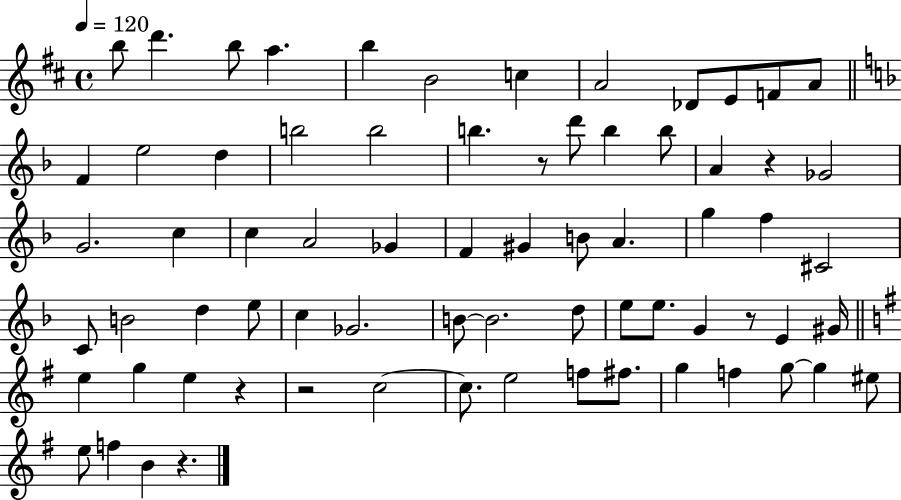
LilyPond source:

{
  \clef treble
  \time 4/4
  \defaultTimeSignature
  \key d \major
  \tempo 4 = 120
  b''8 d'''4. b''8 a''4. | b''4 b'2 c''4 | a'2 des'8 e'8 f'8 a'8 | \bar "||" \break \key f \major f'4 e''2 d''4 | b''2 b''2 | b''4. r8 d'''8 b''4 b''8 | a'4 r4 ges'2 | \break g'2. c''4 | c''4 a'2 ges'4 | f'4 gis'4 b'8 a'4. | g''4 f''4 cis'2 | \break c'8 b'2 d''4 e''8 | c''4 ges'2. | b'8~ b'2. d''8 | e''8 e''8. g'4 r8 e'4 gis'16 | \break \bar "||" \break \key e \minor e''4 g''4 e''4 r4 | r2 c''2~ | c''8. e''2 f''8 fis''8. | g''4 f''4 g''8~ g''4 eis''8 | \break e''8 f''4 b'4 r4. | \bar "|."
}